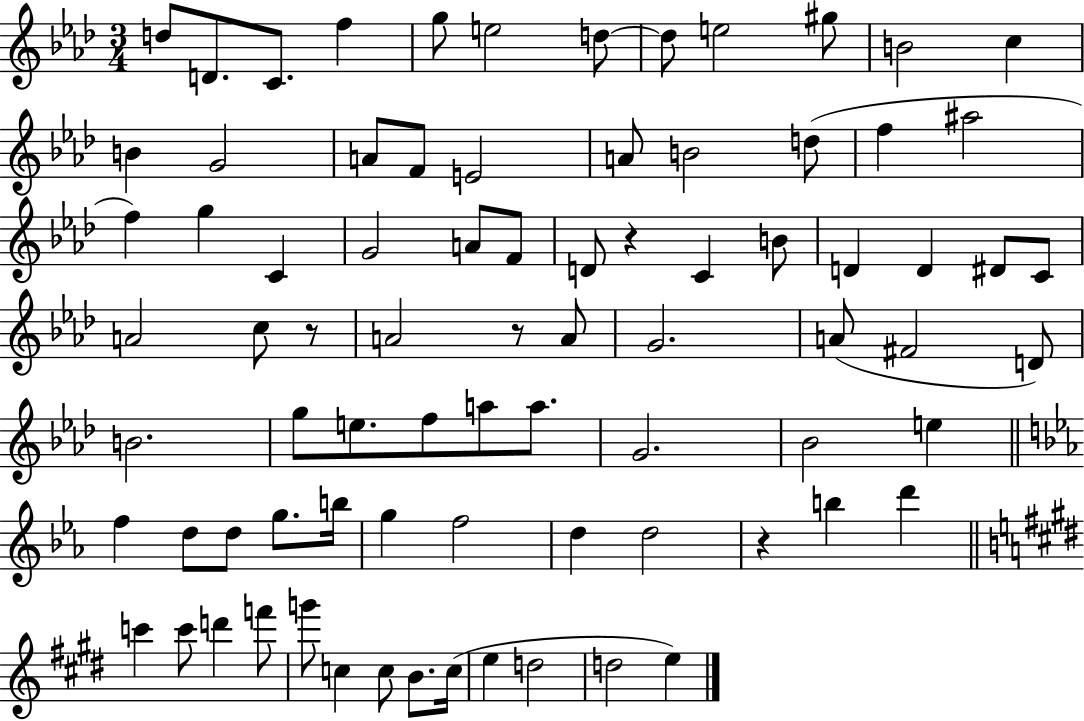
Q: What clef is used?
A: treble